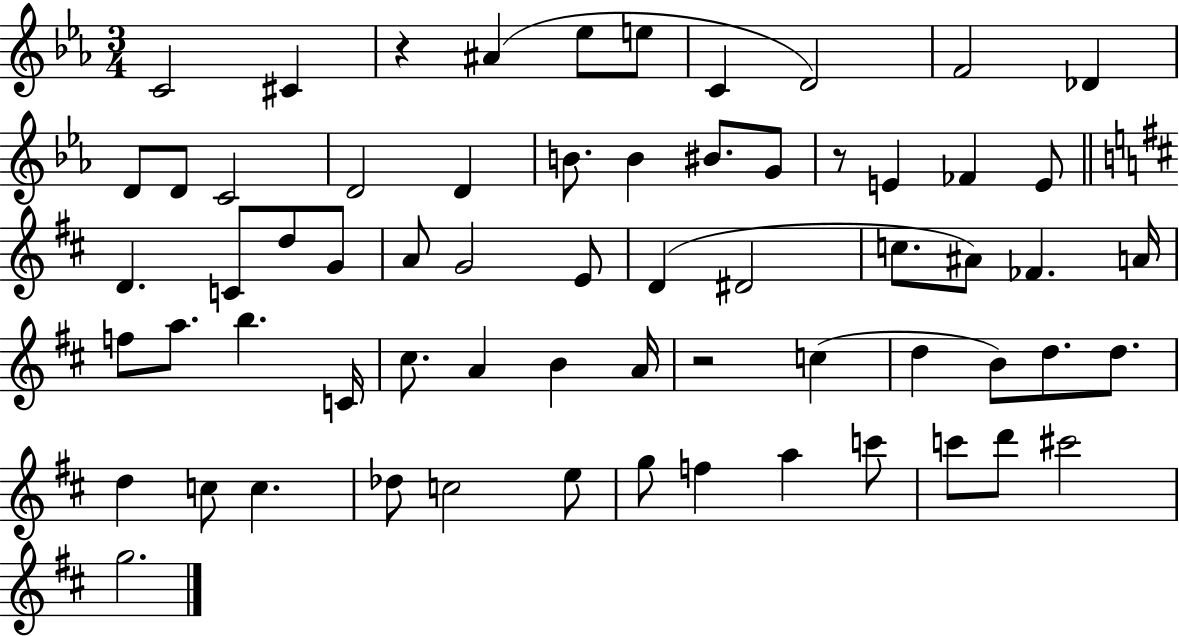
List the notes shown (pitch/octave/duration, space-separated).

C4/h C#4/q R/q A#4/q Eb5/e E5/e C4/q D4/h F4/h Db4/q D4/e D4/e C4/h D4/h D4/q B4/e. B4/q B#4/e. G4/e R/e E4/q Fb4/q E4/e D4/q. C4/e D5/e G4/e A4/e G4/h E4/e D4/q D#4/h C5/e. A#4/e Fb4/q. A4/s F5/e A5/e. B5/q. C4/s C#5/e. A4/q B4/q A4/s R/h C5/q D5/q B4/e D5/e. D5/e. D5/q C5/e C5/q. Db5/e C5/h E5/e G5/e F5/q A5/q C6/e C6/e D6/e C#6/h G5/h.